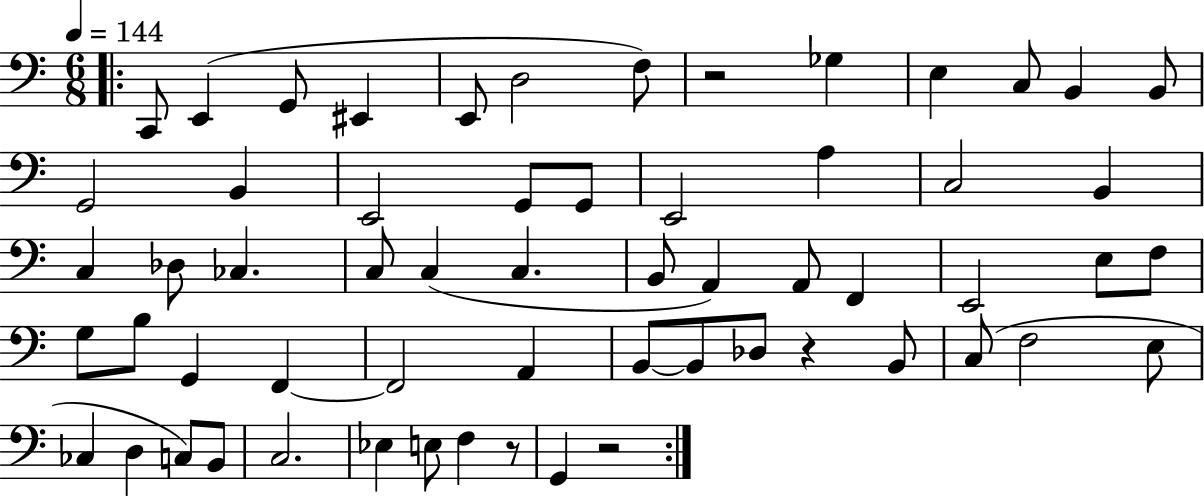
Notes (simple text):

C2/e E2/q G2/e E#2/q E2/e D3/h F3/e R/h Gb3/q E3/q C3/e B2/q B2/e G2/h B2/q E2/h G2/e G2/e E2/h A3/q C3/h B2/q C3/q Db3/e Cb3/q. C3/e C3/q C3/q. B2/e A2/q A2/e F2/q E2/h E3/e F3/e G3/e B3/e G2/q F2/q F2/h A2/q B2/e B2/e Db3/e R/q B2/e C3/e F3/h E3/e Cb3/q D3/q C3/e B2/e C3/h. Eb3/q E3/e F3/q R/e G2/q R/h